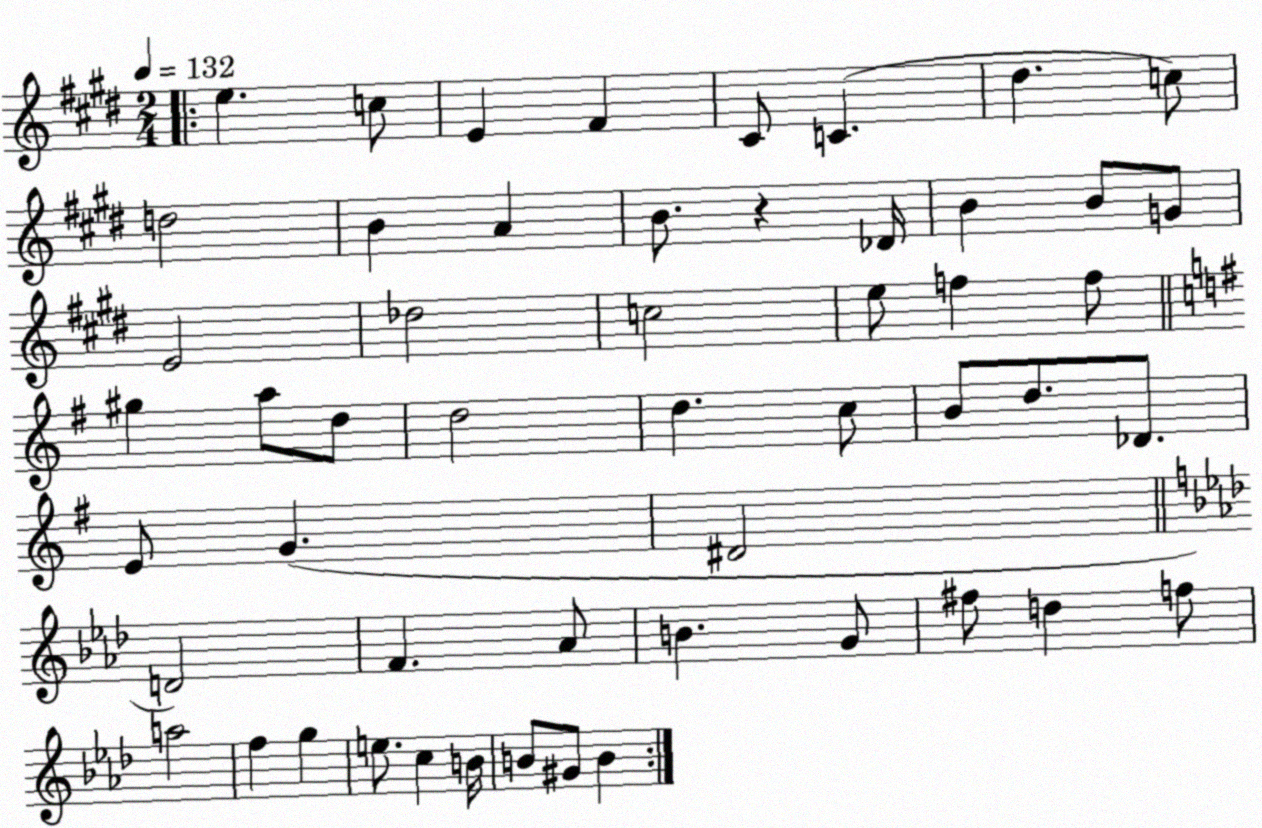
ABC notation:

X:1
T:
M:2/4
L:1/8
Q:1/4=132
K:E
|: e3 =c | E2 F2 | C (=C3 | d3 =c) |
=d4 | B2 A2 | B3/2 z2 _D/2 | B2 B =G |
E4 | _d4 | =c4 | e =f2 =f ||
K:G
^g2 a d | d4 | d3 c | B d3/2 _D3/2 |
E (G3 | ^D4 ||
K:Ab
=D4) | F3 A | =B3 G | ^f =d2 =f |
=a4 | f2 g2 | =e3/2 c2 =B/2 | =B ^G =B2 :|